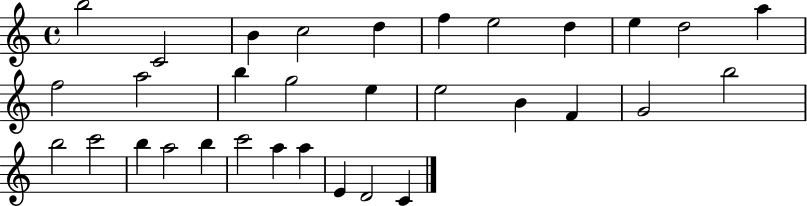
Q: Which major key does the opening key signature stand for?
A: C major